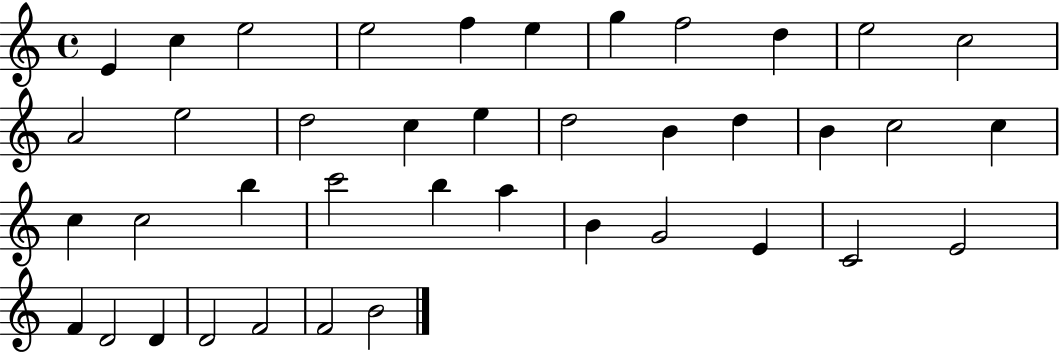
E4/q C5/q E5/h E5/h F5/q E5/q G5/q F5/h D5/q E5/h C5/h A4/h E5/h D5/h C5/q E5/q D5/h B4/q D5/q B4/q C5/h C5/q C5/q C5/h B5/q C6/h B5/q A5/q B4/q G4/h E4/q C4/h E4/h F4/q D4/h D4/q D4/h F4/h F4/h B4/h